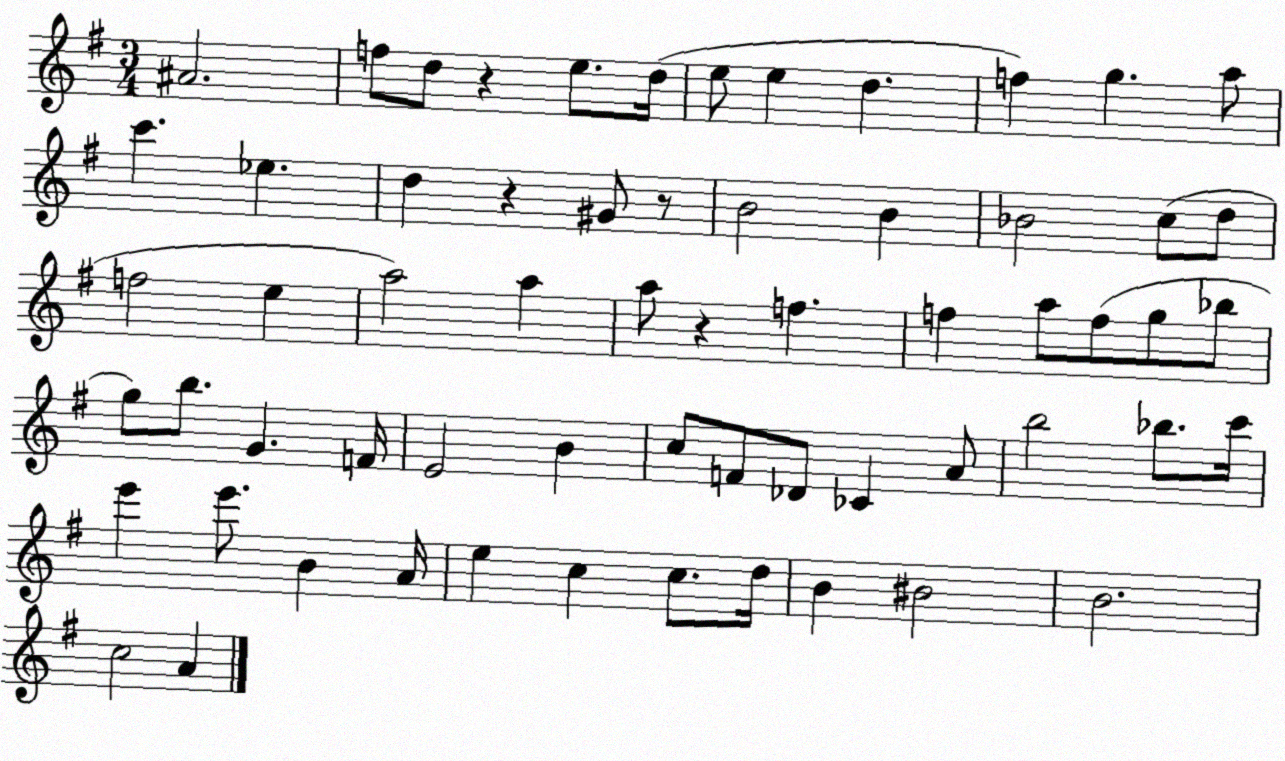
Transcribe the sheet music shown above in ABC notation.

X:1
T:
M:3/4
L:1/8
K:G
^A6 | =f d z2 e3/2 (d/2 | e e2 d3 | =f2) g3 a |
c'3 _e3 | d2 z2 ^G z | B4 B2 | _B4 (c d |
=f4 e2 | a4) a2 | a z2 =f3 | =f2 a (=f g _b |
g) b3/2 G3 =F/2 | E4 B2 | c =F _D _C2 A | b4 _b3/2 c'/2 |
e'2 e'3/2 B2 A/2 | e2 c2 c3/2 d/2 | B2 ^B4 | B6 |
c4 A2 |]